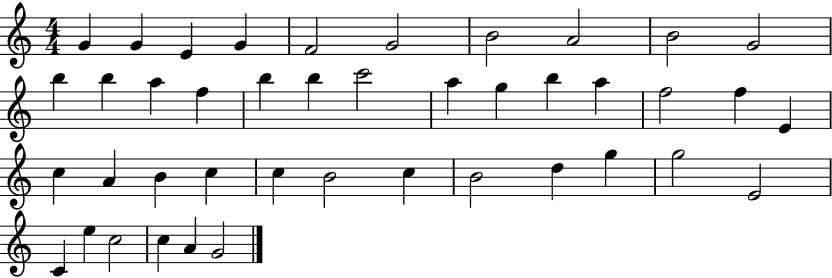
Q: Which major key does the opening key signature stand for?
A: C major